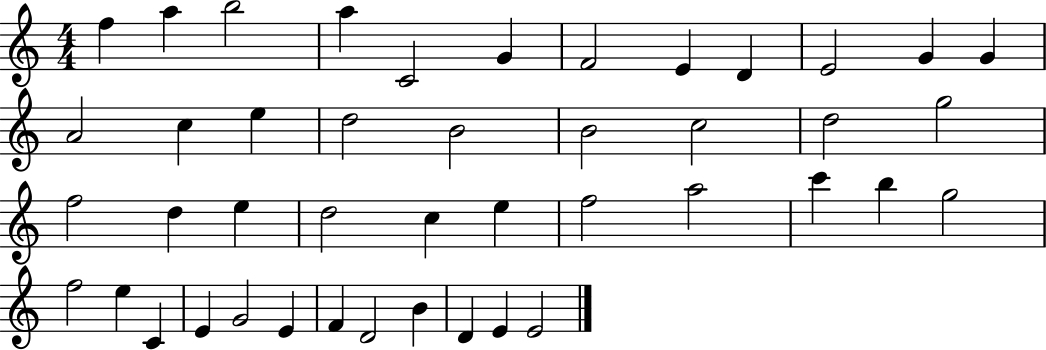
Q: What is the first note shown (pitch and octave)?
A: F5